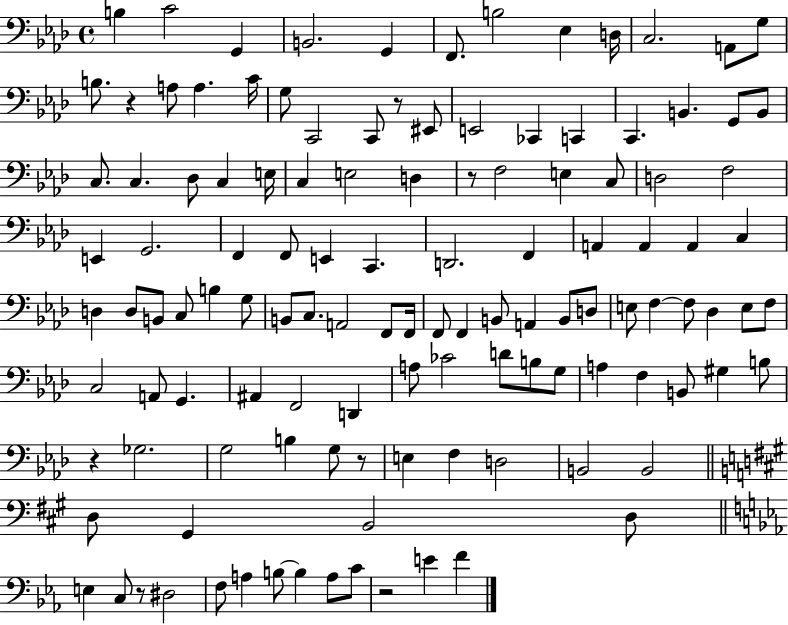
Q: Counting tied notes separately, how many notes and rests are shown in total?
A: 122